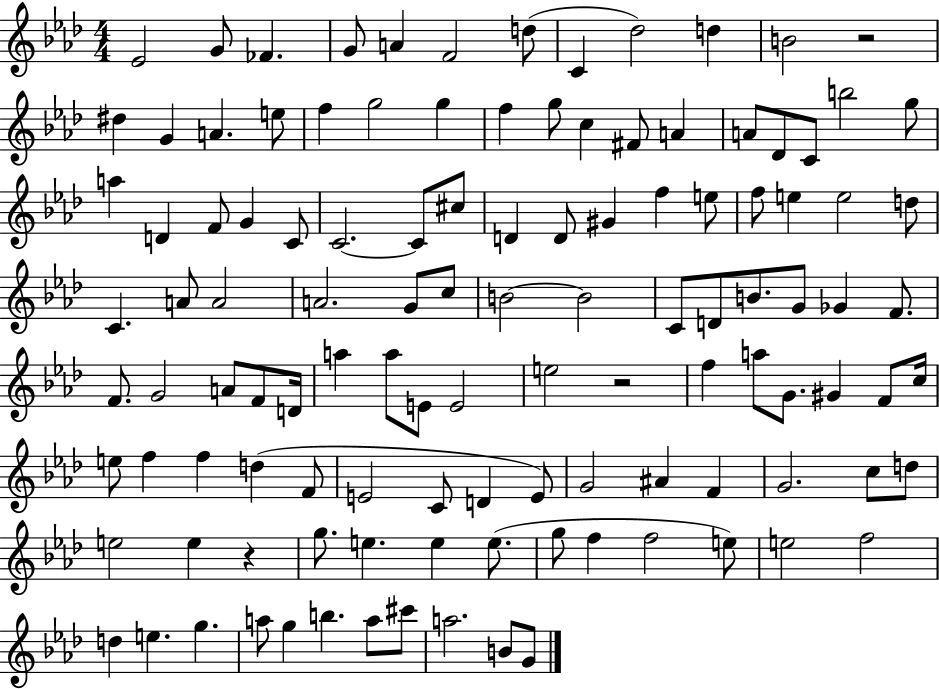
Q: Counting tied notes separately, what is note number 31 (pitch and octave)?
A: F4